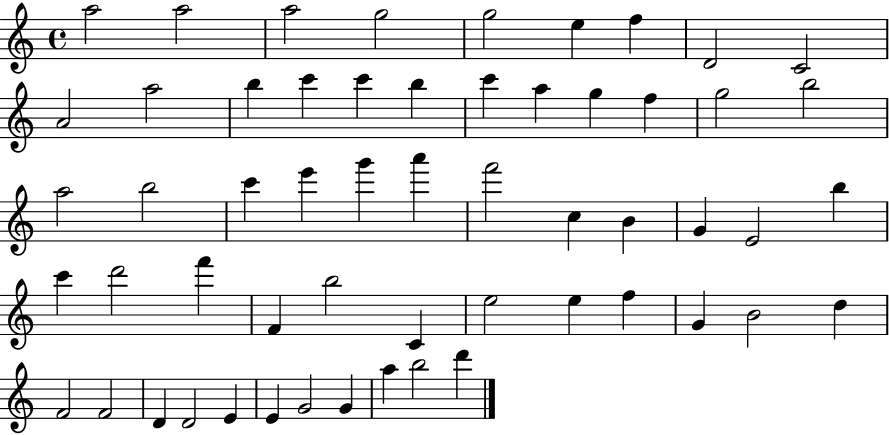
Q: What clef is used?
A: treble